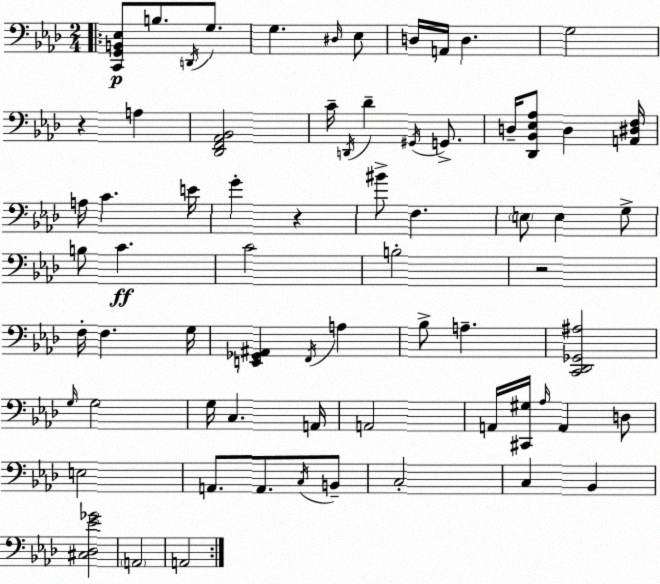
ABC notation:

X:1
T:
M:2/4
L:1/8
K:Fm clef=bass
|: !p![C,,G,,=B,,E,] =B,3/2 {/=D,,/2} G,3/2 | G,3 {^D,/2} E, | =D,/2 =A,,/2 =D,3 | G,4 |
z2 =A,2 | [D,,F,,A,,B,,]4 | !tenuto!C/2 {/=D,,/2} !tenuto!_D2 {/^G,,/2} !accent!=G,,3/2 | !tenuto!=D,/2 [_D,,B,,E,A,] =D,2 [=A,,^D,F,]/2 |
=A,/2 C3 =E/2 | .G2 z2 | !accent!^B F,3 | =E, =E,2 !accent!G, |
=B, !ff!C3 | C4 | .=B,4 | z4 |
.F,/2 F,3 G,/2 | [=E,,_G,,^A,,]2 {/F,,/2} =A,2 | !accent!B, !tenuto!=A,3 | [C,,D,,_G,,^A,]4 |
{G,/2} G,4 | G,/2 C,3 =A,,/2 | =A,,4 | =A,,/2 [^C,,^G,]/2 {_A,/2} =A,,2 =D, |
=E,4 | =A,,3/2 =A,,3/2 {/C,/2} !tenuto!=B,, | .C,4 | C,2 B,,2 |
[^C,D,E_G]4 | =A,,4 | =A,,4 :|